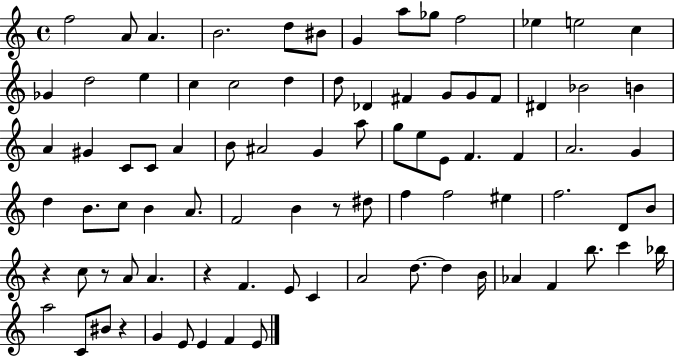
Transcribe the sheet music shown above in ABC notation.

X:1
T:
M:C
L:1/8
K:C
f4 A A3 | B6 d ^B | G2 a _g f4 | _e2 =e4 c2 |
_G2 d4 e2 | c2 c4 d2 | d _D2 ^F2 G G ^F | ^D2 _B4 =B2 |
A2 ^G2 C C A2 | B ^A4 G2 =a | g e E F3 F2 | A6 G2 |
d2 B3/2 c B2 A3/2 | F4 B2 z ^d | f2 f4 ^e2 | f6 D B |
z2 c z A A3 | z2 F3 E C2 | A4 d3/2- d2 B/2 | _A2 F2 b3/2 c'2 _b/2 |
a4 C ^B z2 | G2 E E2 F2 E |]